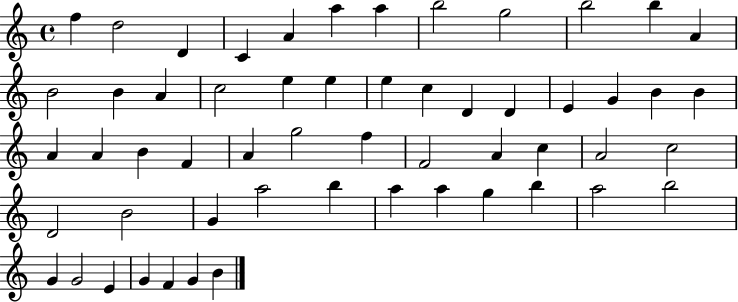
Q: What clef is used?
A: treble